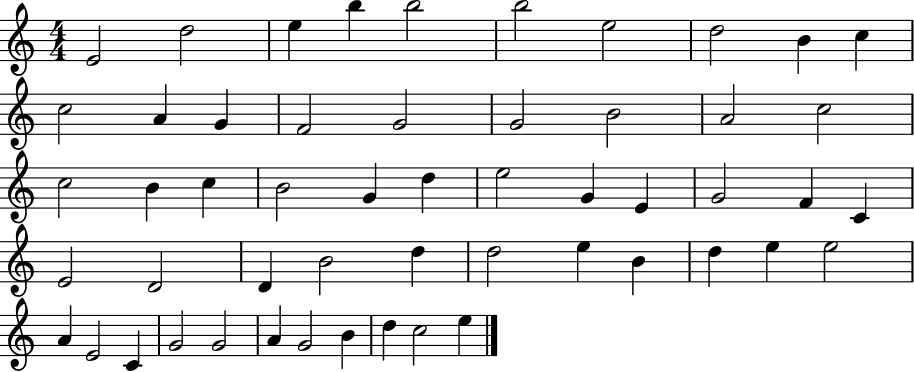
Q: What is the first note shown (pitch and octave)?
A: E4